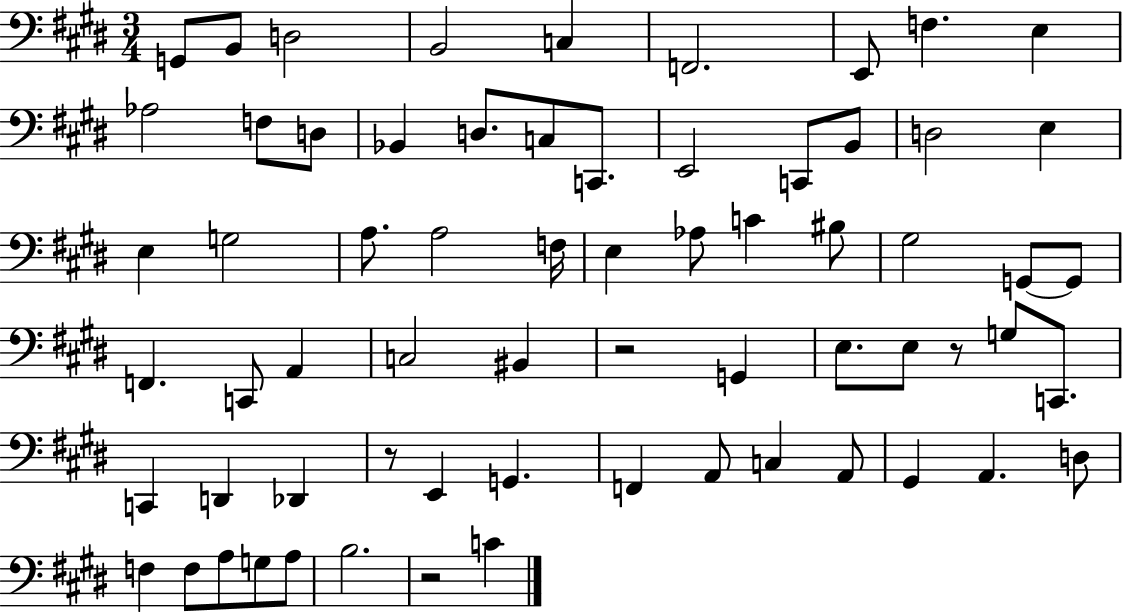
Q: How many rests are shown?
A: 4